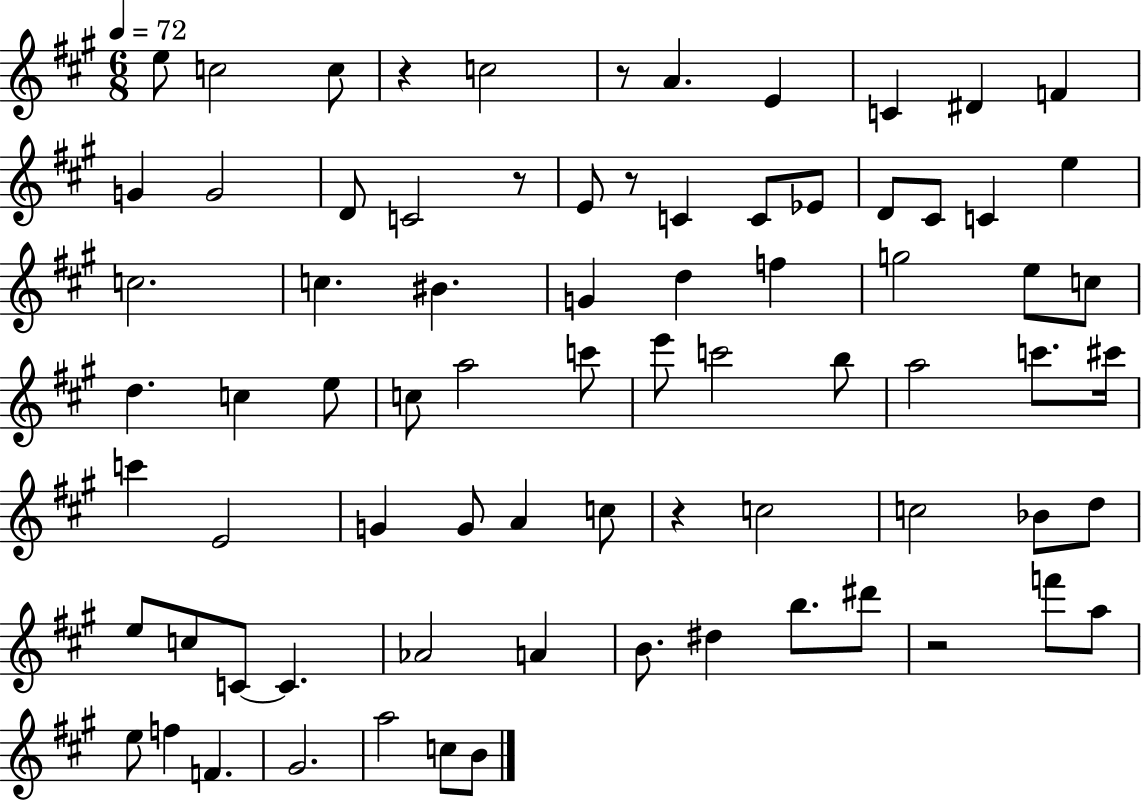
E5/e C5/h C5/e R/q C5/h R/e A4/q. E4/q C4/q D#4/q F4/q G4/q G4/h D4/e C4/h R/e E4/e R/e C4/q C4/e Eb4/e D4/e C#4/e C4/q E5/q C5/h. C5/q. B#4/q. G4/q D5/q F5/q G5/h E5/e C5/e D5/q. C5/q E5/e C5/e A5/h C6/e E6/e C6/h B5/e A5/h C6/e. C#6/s C6/q E4/h G4/q G4/e A4/q C5/e R/q C5/h C5/h Bb4/e D5/e E5/e C5/e C4/e C4/q. Ab4/h A4/q B4/e. D#5/q B5/e. D#6/e R/h F6/e A5/e E5/e F5/q F4/q. G#4/h. A5/h C5/e B4/e